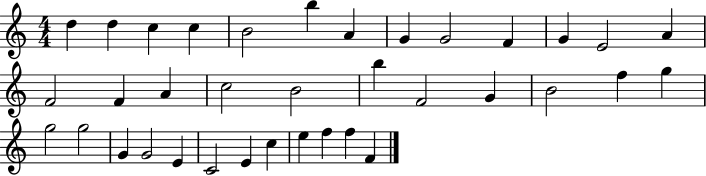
{
  \clef treble
  \numericTimeSignature
  \time 4/4
  \key c \major
  d''4 d''4 c''4 c''4 | b'2 b''4 a'4 | g'4 g'2 f'4 | g'4 e'2 a'4 | \break f'2 f'4 a'4 | c''2 b'2 | b''4 f'2 g'4 | b'2 f''4 g''4 | \break g''2 g''2 | g'4 g'2 e'4 | c'2 e'4 c''4 | e''4 f''4 f''4 f'4 | \break \bar "|."
}